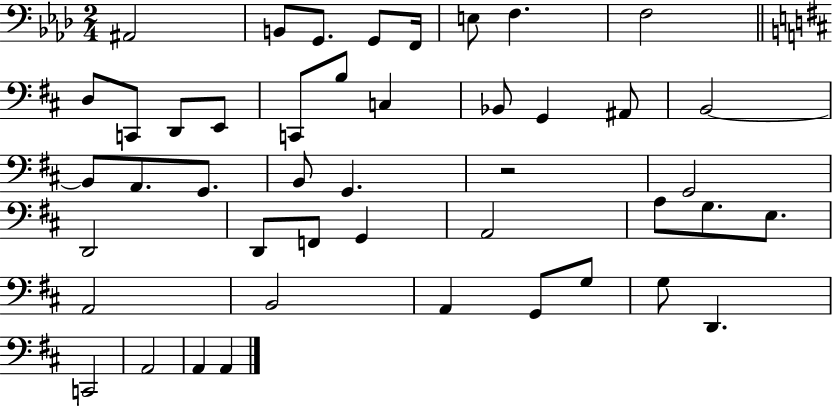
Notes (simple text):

A#2/h B2/e G2/e. G2/e F2/s E3/e F3/q. F3/h D3/e C2/e D2/e E2/e C2/e B3/e C3/q Bb2/e G2/q A#2/e B2/h B2/e A2/e. G2/e. B2/e G2/q. R/h G2/h D2/h D2/e F2/e G2/q A2/h A3/e G3/e. E3/e. A2/h B2/h A2/q G2/e G3/e G3/e D2/q. C2/h A2/h A2/q A2/q